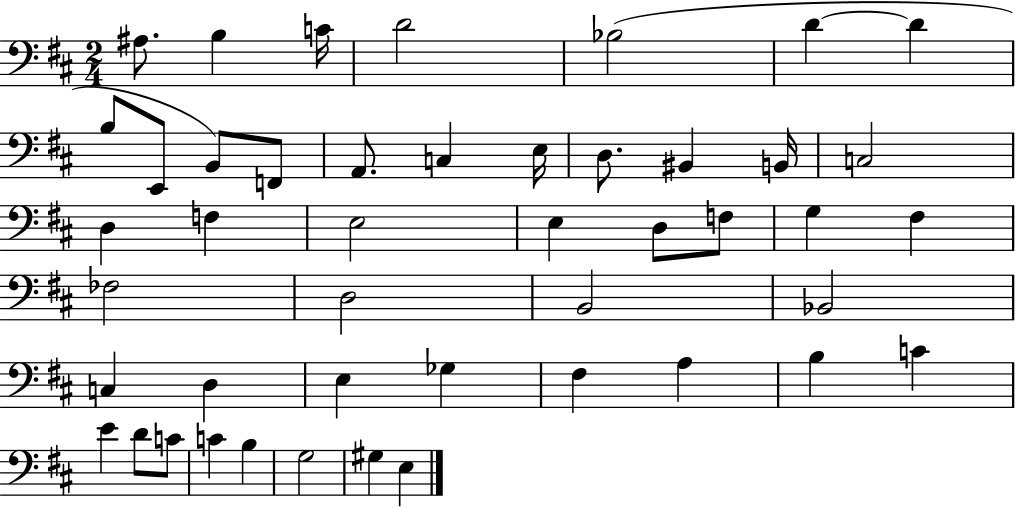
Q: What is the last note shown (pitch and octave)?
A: E3